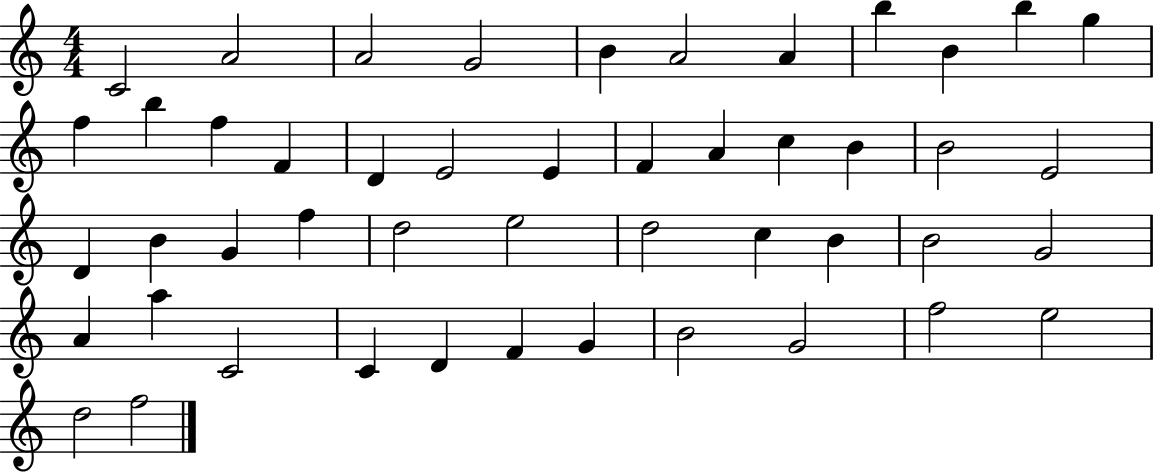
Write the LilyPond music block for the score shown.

{
  \clef treble
  \numericTimeSignature
  \time 4/4
  \key c \major
  c'2 a'2 | a'2 g'2 | b'4 a'2 a'4 | b''4 b'4 b''4 g''4 | \break f''4 b''4 f''4 f'4 | d'4 e'2 e'4 | f'4 a'4 c''4 b'4 | b'2 e'2 | \break d'4 b'4 g'4 f''4 | d''2 e''2 | d''2 c''4 b'4 | b'2 g'2 | \break a'4 a''4 c'2 | c'4 d'4 f'4 g'4 | b'2 g'2 | f''2 e''2 | \break d''2 f''2 | \bar "|."
}